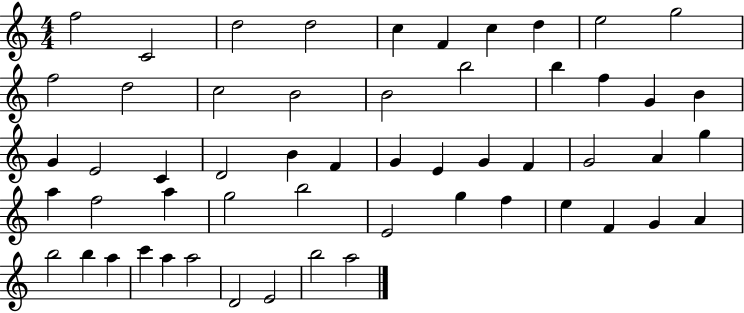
X:1
T:
M:4/4
L:1/8
K:C
f4 C4 | d4 d4 | c2 F2 c2 d2 | e4 g4 |
f4 d4 | c4 B4 | B4 b4 | b2 f2 G2 B2 |
G2 E4 C2 | D4 B2 F2 | G2 E2 G2 F2 | G4 A2 g2 |
a2 f4 a2 | g4 b4 | E4 g2 f2 | e2 F2 G2 A2 |
b4 b2 a2 | c'2 a2 a4 | D4 E4 | b4 a4 |]